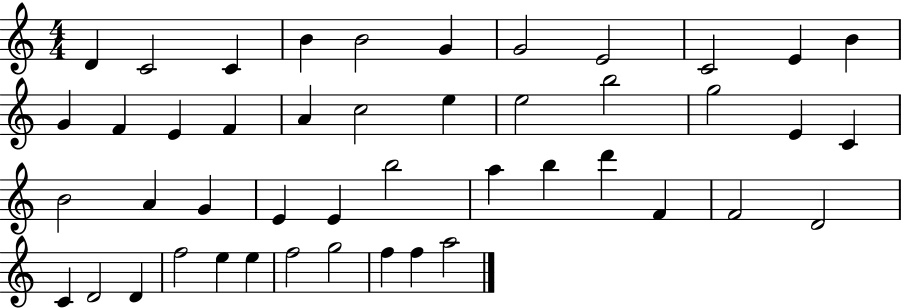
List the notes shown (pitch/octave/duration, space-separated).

D4/q C4/h C4/q B4/q B4/h G4/q G4/h E4/h C4/h E4/q B4/q G4/q F4/q E4/q F4/q A4/q C5/h E5/q E5/h B5/h G5/h E4/q C4/q B4/h A4/q G4/q E4/q E4/q B5/h A5/q B5/q D6/q F4/q F4/h D4/h C4/q D4/h D4/q F5/h E5/q E5/q F5/h G5/h F5/q F5/q A5/h